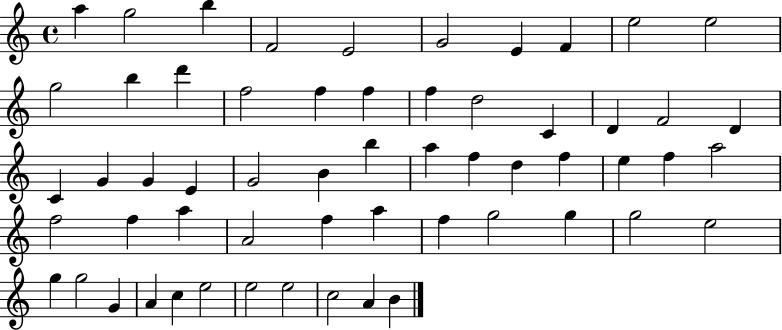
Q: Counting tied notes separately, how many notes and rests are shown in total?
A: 58